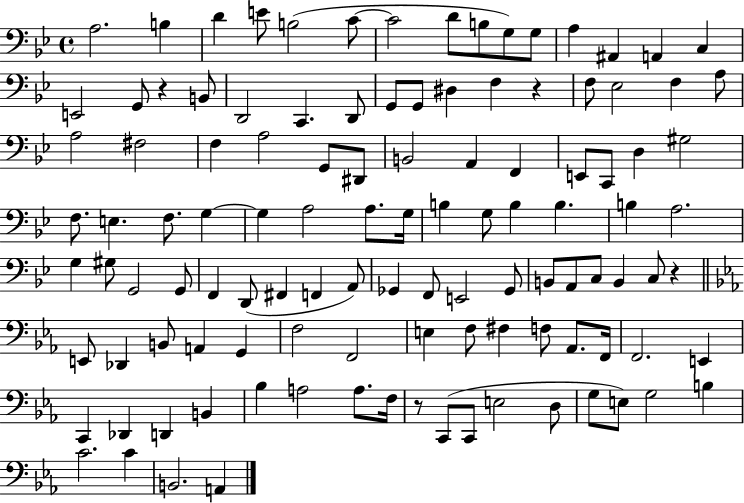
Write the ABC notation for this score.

X:1
T:
M:C
L:1/8
K:Bb clef=bass
A,6 =B,2 | D2 =E (=B,4 C- | C4 D =B, G,) G, | A,2 ^A,,2 =A,,2 C,2 |
=E,,4 G,, z2 =B,, | D,,4 C,,3 D,, | G,, G,, ^D,2 F,2 z2 | F, E,4 F,2 A, |
A,4 ^F,4 | F,2 A,4 G,, ^D,, | =B,,4 A,,2 F,,2 | =E,, C,, D,2 ^G,4 |
F,3/2 =E,3 F,3/2 G,2- | G,2 A,4 A,3/2 G,/2 | =B,2 G, =B,2 =B,3 | =B,2 A,6 |
G,2 ^G, =G,,4 =G,, | F,,2 (D,, ^F,,2 =F,,2 A,,) | _G,,2 F,, =E,,4 _G,, | =B,, A,, C, =B,,2 C, z2 ||
K:Cm clef=bass
=E,, _D,,2 =B,, =A,,2 G,,2 | F,4 F,,4 | =E,2 F, ^F,2 =F, A,,3/2 =F,,/2 | F,,6 =E,,2 |
C,,2 _D,,2 =D,,2 =B,,2 | B,2 =A,4 =A,3/2 F,/2 | z (C,, C,, =E,4 D, | G, =E,) G,4 =B,2 |
C6 C2 | =B,,6 =A,,2 |]